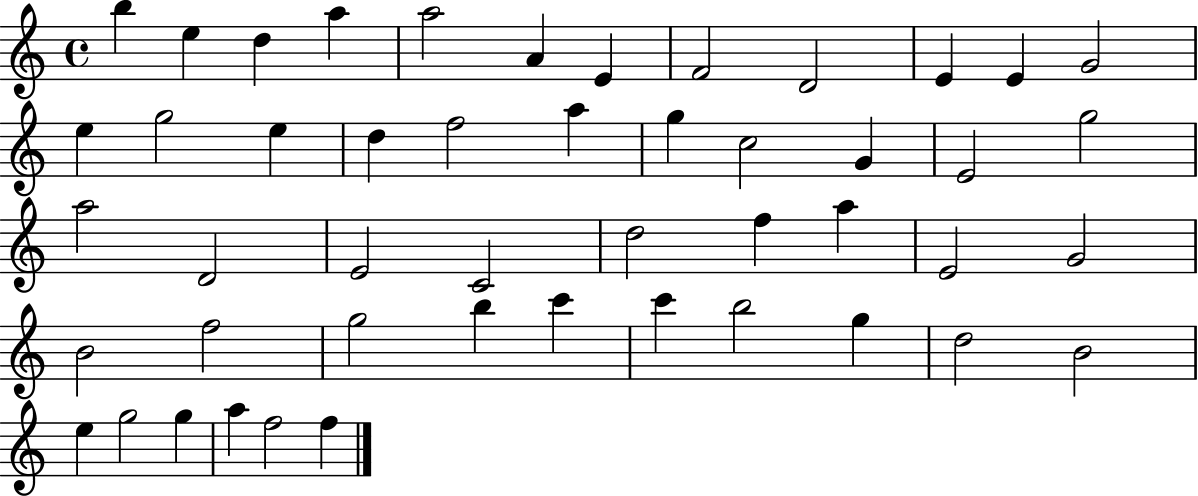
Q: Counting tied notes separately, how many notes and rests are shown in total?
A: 48